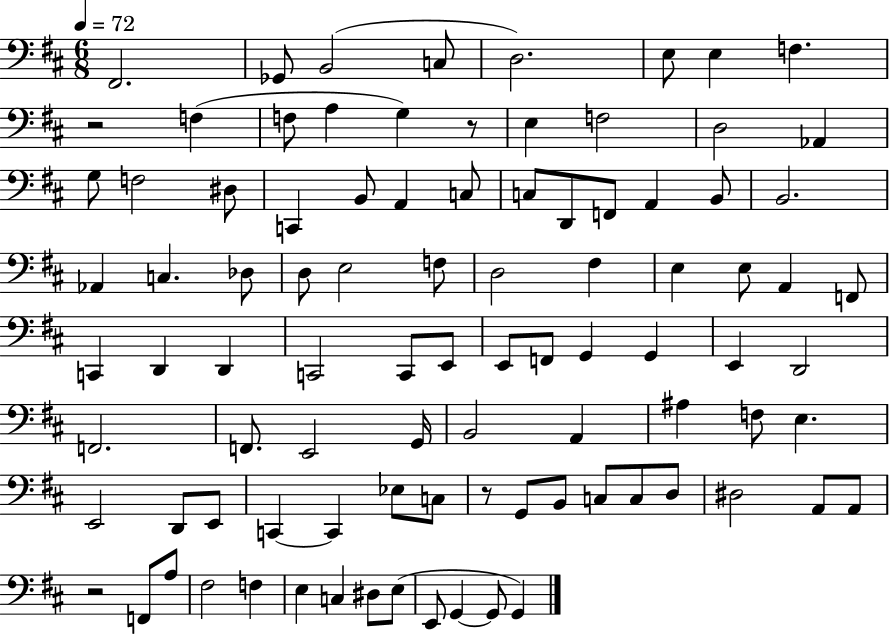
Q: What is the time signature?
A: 6/8